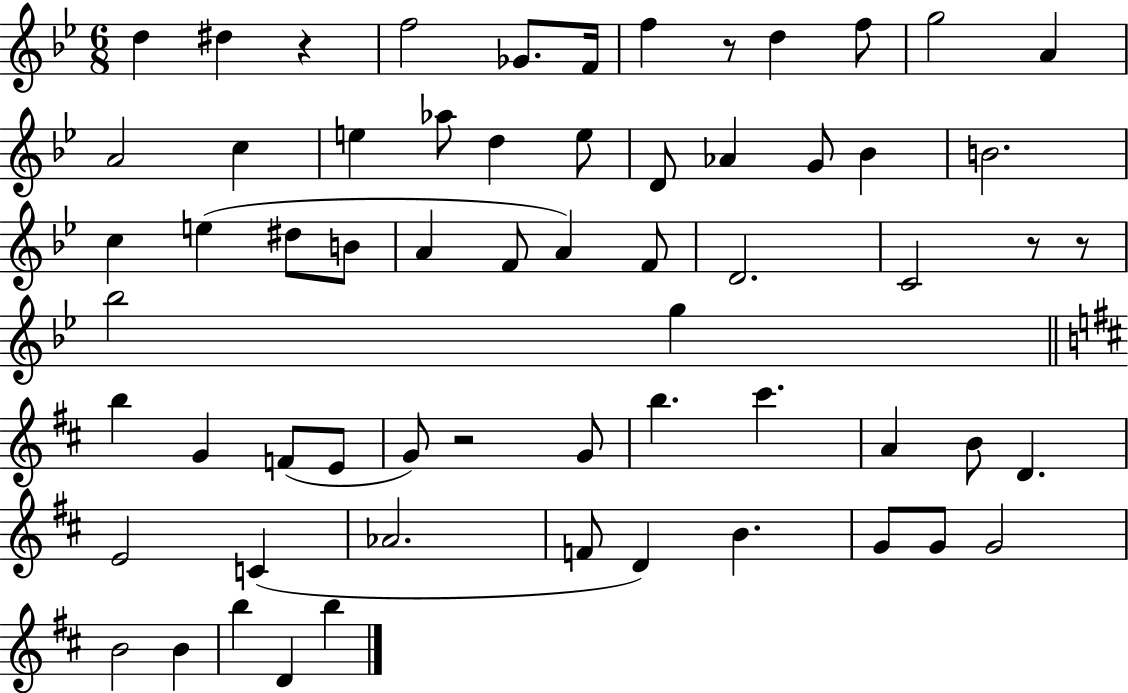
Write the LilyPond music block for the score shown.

{
  \clef treble
  \numericTimeSignature
  \time 6/8
  \key bes \major
  d''4 dis''4 r4 | f''2 ges'8. f'16 | f''4 r8 d''4 f''8 | g''2 a'4 | \break a'2 c''4 | e''4 aes''8 d''4 e''8 | d'8 aes'4 g'8 bes'4 | b'2. | \break c''4 e''4( dis''8 b'8 | a'4 f'8 a'4) f'8 | d'2. | c'2 r8 r8 | \break bes''2 g''4 | \bar "||" \break \key d \major b''4 g'4 f'8( e'8 | g'8) r2 g'8 | b''4. cis'''4. | a'4 b'8 d'4. | \break e'2 c'4( | aes'2. | f'8 d'4) b'4. | g'8 g'8 g'2 | \break b'2 b'4 | b''4 d'4 b''4 | \bar "|."
}